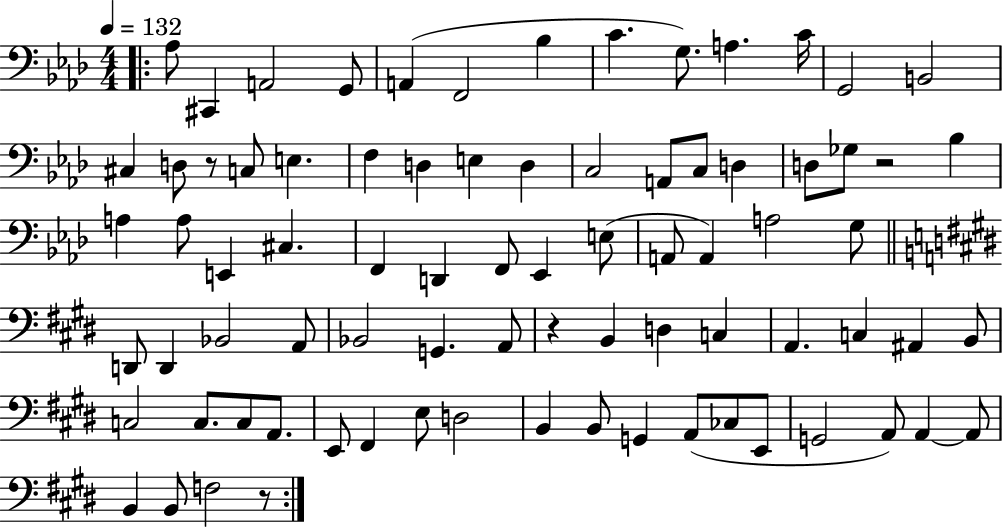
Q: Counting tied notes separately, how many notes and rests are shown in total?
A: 80